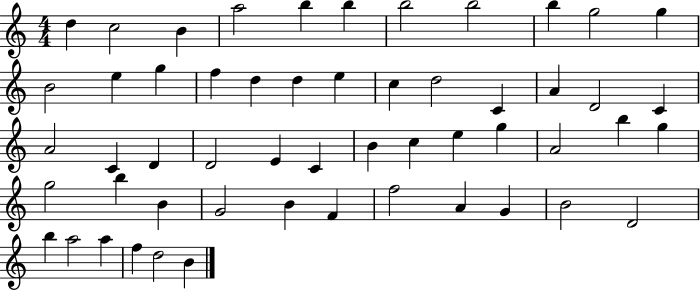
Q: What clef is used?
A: treble